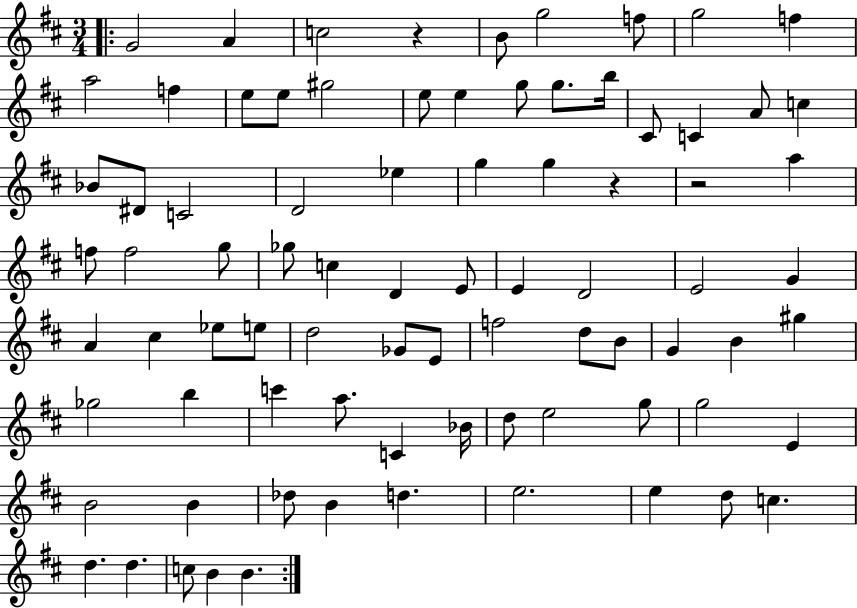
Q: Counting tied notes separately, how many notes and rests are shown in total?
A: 82